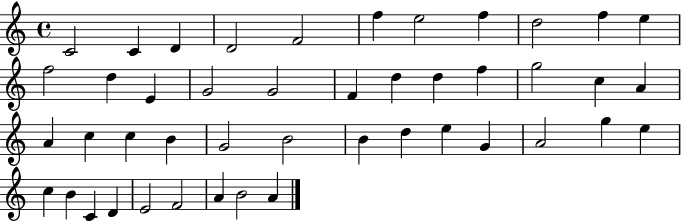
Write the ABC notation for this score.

X:1
T:
M:C
L:1/8
K:C
C4 C2 D2 | D4 F4 | f2 e4 f2 | d4 f2 e2 |
f4 d2 E2 | G4 G4 | F2 d2 d2 f2 | g4 c2 A2 |
A2 c2 c2 B2 | G4 B4 | B2 d2 e2 G2 | A4 g2 e2 |
c2 B2 C2 D2 | E4 F4 | A2 B4 A2 |]